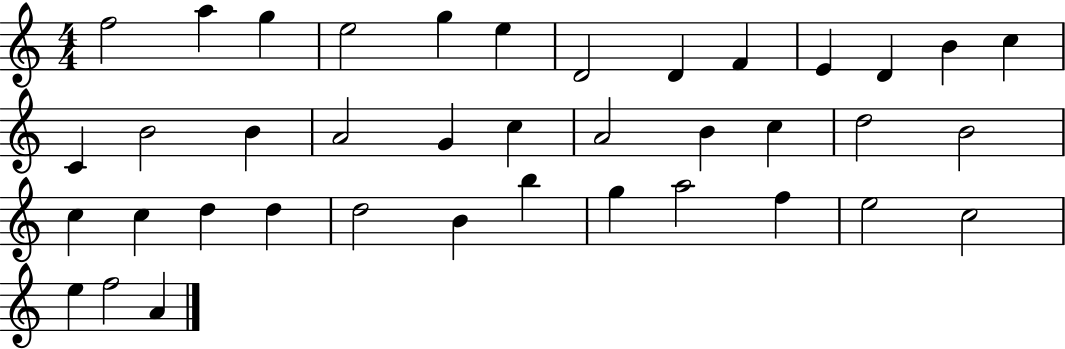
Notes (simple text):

F5/h A5/q G5/q E5/h G5/q E5/q D4/h D4/q F4/q E4/q D4/q B4/q C5/q C4/q B4/h B4/q A4/h G4/q C5/q A4/h B4/q C5/q D5/h B4/h C5/q C5/q D5/q D5/q D5/h B4/q B5/q G5/q A5/h F5/q E5/h C5/h E5/q F5/h A4/q